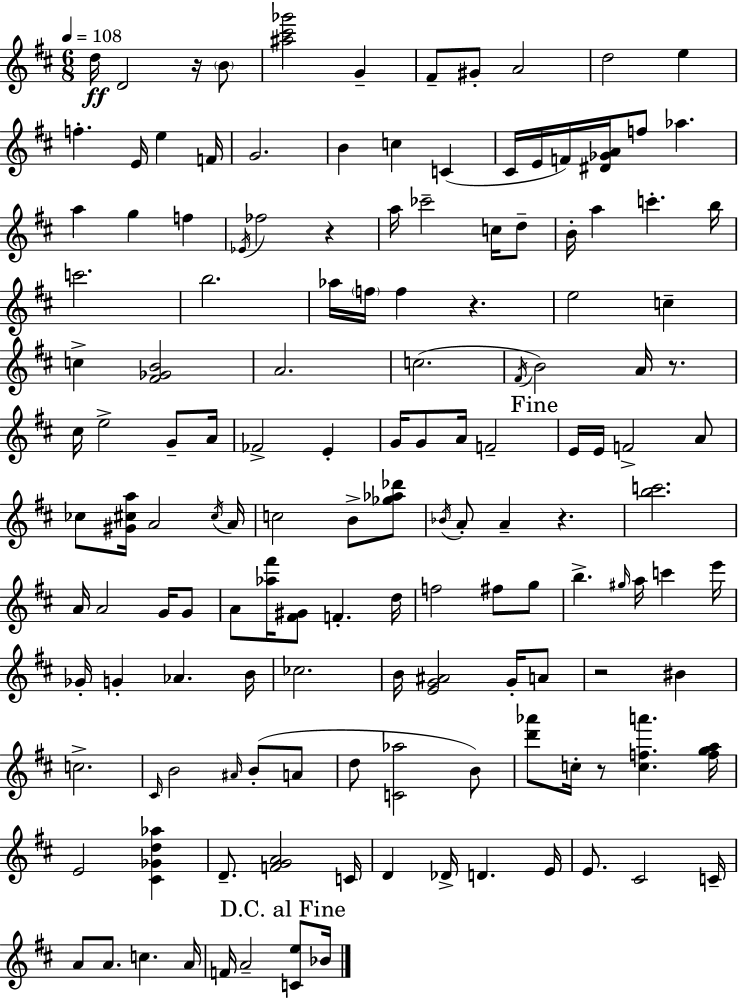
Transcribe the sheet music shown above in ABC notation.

X:1
T:
M:6/8
L:1/8
Q:1/4=108
K:D
!ff!d/2 D4 z/2 B | [^ac'_g']4 !tenuto!=G2 | !tenuto!F .^G A4 | d4 e2 |
.=f3 E/2 e2 =F/2 | G6 | B2 =c2 (=C2 | C/2 E/2 =F/2) [^D_GA]/2 =f _a3 |
a2 g2 =f2 | {/_E/2} _f4 z2 | a/2 !tenuto!_c'4 =c/2 !tenuto!d | .B/2 a2 .=c'3 b/2 |
=c'6 | b6 | _a/2 =f/2 =f2 z3 | e4 !tenuto!=c2 |
!accent!=c2 [F_GB]4 | A6 | (=c6 | {/F/2} B4) A/2 z3/2 |
c/2 !accent!e4 !tenuto!G A/2 | !accent!_F4 .E2 | G/2 G A/2 !tenuto!=F4 "^Fine"| E/2 E/2 !accent!=F4 A |
_c [^G^ca]/2 A4 {/^c/2} A/2 | =c4 !accent!B [_g_a_d'] | {/_B/2} .A !tenuto!A2 z3 | [b=c']6 |
A/2 A4 G/2 G | A [_af']/2 [F^G] .=F3 d/2 | =f4 ^f g | !accent!b3 {^g/2} a/2 =c'2 e'/2 |
._G/2 .=G2 _A3 B/2 | _c6 | B/2 [EG^A]4 .G/2 =A | z4 ^B2 |
!accent!=c6 | {C/2} B4 {^A/2} (.B =A | d [=C_a]4 B) | [d'_a'] .=c/2 z [=c=f=a']3 [=fg=a]/2 |
E4 [C_Gd_a]2 | !tenuto!D3/2 [=FGA]4 =C/2 | D2 !accent!_D/2 =D3 E/2 | E3/2 C4 !tenuto!=C/2 |
A A3/2 =c3 A/2 | =F/2 !tenuto!A4 [=Ce] _B/2 "^D.C. al Fine"|]